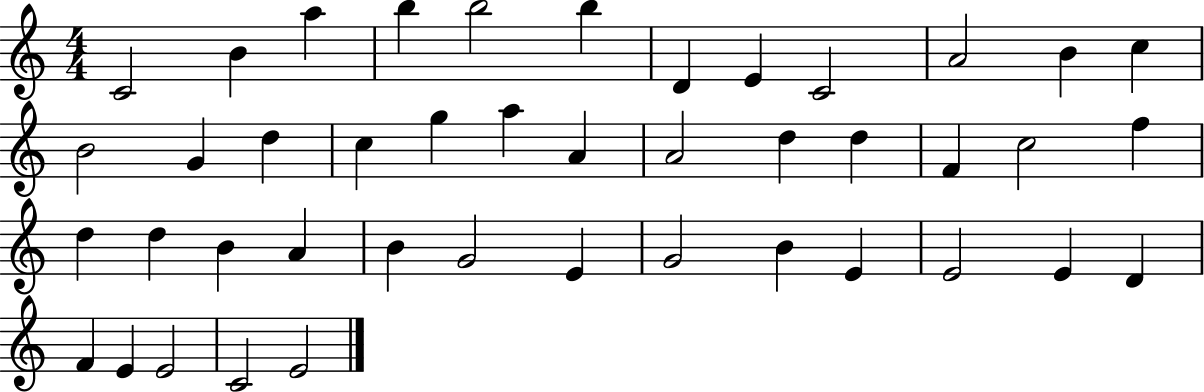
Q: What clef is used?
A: treble